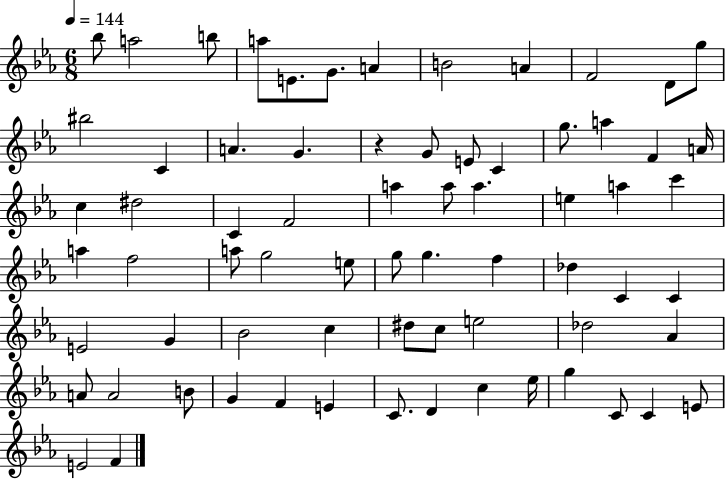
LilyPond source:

{
  \clef treble
  \numericTimeSignature
  \time 6/8
  \key ees \major
  \tempo 4 = 144
  bes''8 a''2 b''8 | a''8 e'8. g'8. a'4 | b'2 a'4 | f'2 d'8 g''8 | \break bis''2 c'4 | a'4. g'4. | r4 g'8 e'8 c'4 | g''8. a''4 f'4 a'16 | \break c''4 dis''2 | c'4 f'2 | a''4 a''8 a''4. | e''4 a''4 c'''4 | \break a''4 f''2 | a''8 g''2 e''8 | g''8 g''4. f''4 | des''4 c'4 c'4 | \break e'2 g'4 | bes'2 c''4 | dis''8 c''8 e''2 | des''2 aes'4 | \break a'8 a'2 b'8 | g'4 f'4 e'4 | c'8. d'4 c''4 ees''16 | g''4 c'8 c'4 e'8 | \break e'2 f'4 | \bar "|."
}